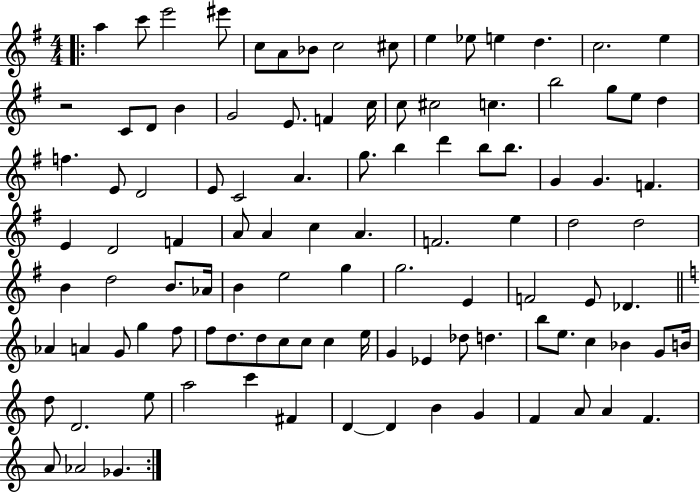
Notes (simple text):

A5/q C6/e E6/h E#6/e C5/e A4/e Bb4/e C5/h C#5/e E5/q Eb5/e E5/q D5/q. C5/h. E5/q R/h C4/e D4/e B4/q G4/h E4/e. F4/q C5/s C5/e C#5/h C5/q. B5/h G5/e E5/e D5/q F5/q. E4/e D4/h E4/e C4/h A4/q. G5/e. B5/q D6/q B5/e B5/e. G4/q G4/q. F4/q. E4/q D4/h F4/q A4/e A4/q C5/q A4/q. F4/h. E5/q D5/h D5/h B4/q D5/h B4/e. Ab4/s B4/q E5/h G5/q G5/h. E4/q F4/h E4/e Db4/q. Ab4/q A4/q G4/e G5/q F5/e F5/e D5/e. D5/e C5/e C5/e C5/q E5/s G4/q Eb4/q Db5/e D5/q. B5/e E5/e. C5/q Bb4/q G4/e B4/s D5/e D4/h. E5/e A5/h C6/q F#4/q D4/q D4/q B4/q G4/q F4/q A4/e A4/q F4/q. A4/e Ab4/h Gb4/q.